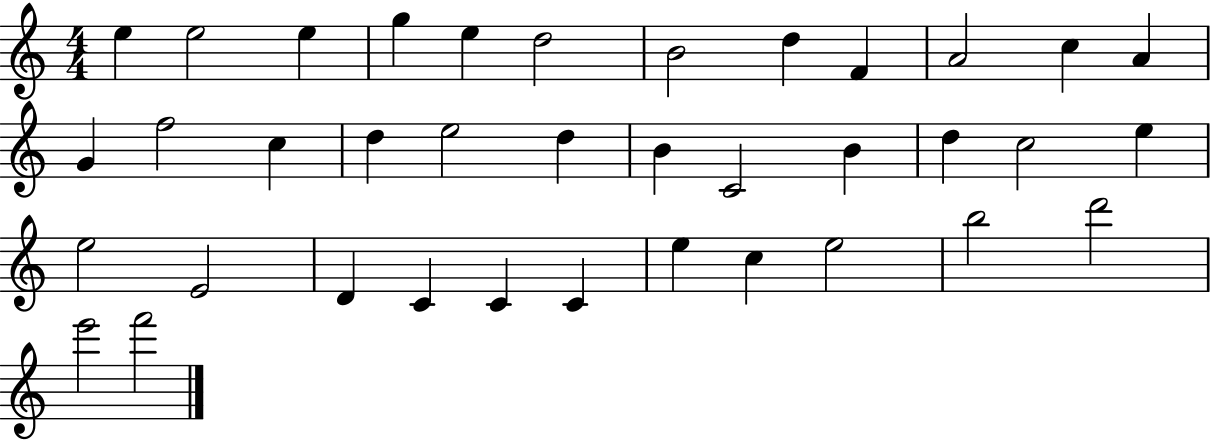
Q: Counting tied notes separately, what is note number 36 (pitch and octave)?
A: E6